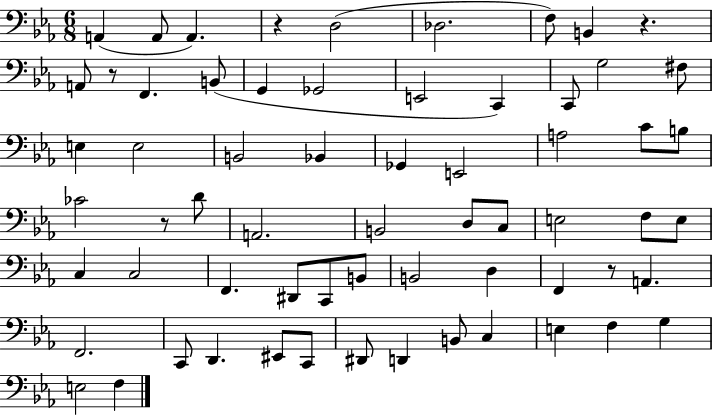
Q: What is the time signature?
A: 6/8